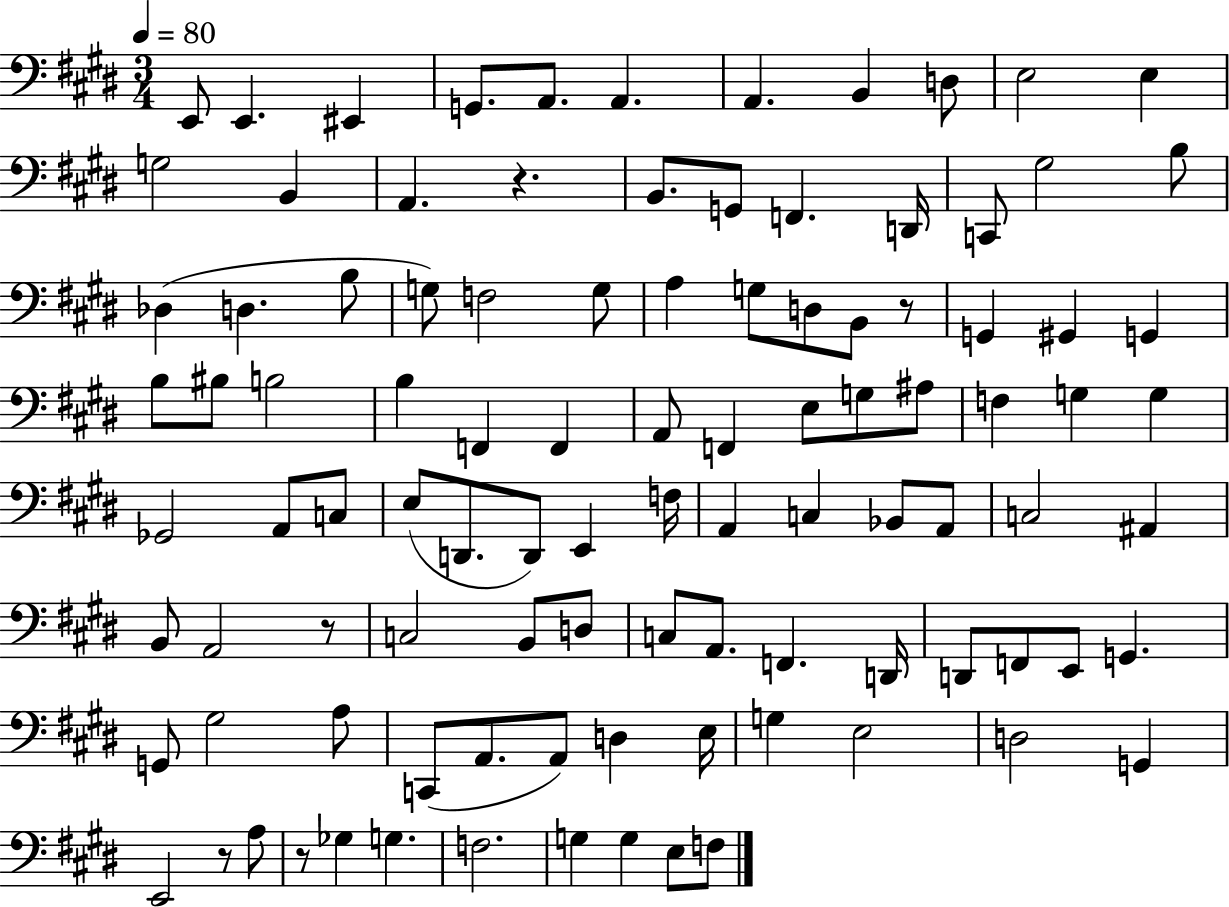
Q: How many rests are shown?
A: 5